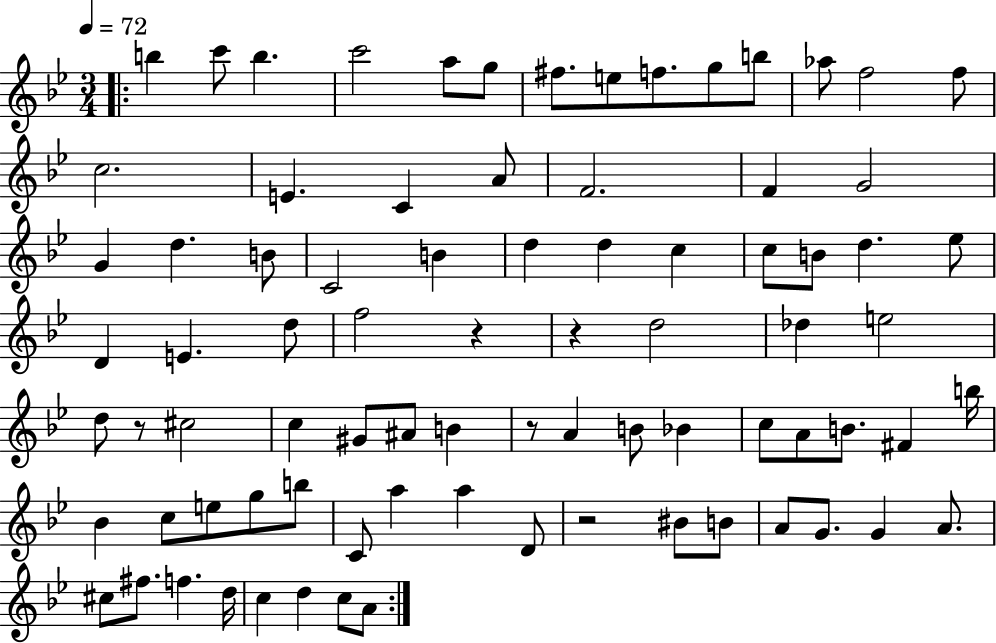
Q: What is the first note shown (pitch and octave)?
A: B5